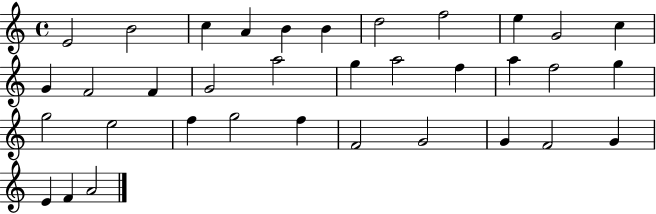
{
  \clef treble
  \time 4/4
  \defaultTimeSignature
  \key c \major
  e'2 b'2 | c''4 a'4 b'4 b'4 | d''2 f''2 | e''4 g'2 c''4 | \break g'4 f'2 f'4 | g'2 a''2 | g''4 a''2 f''4 | a''4 f''2 g''4 | \break g''2 e''2 | f''4 g''2 f''4 | f'2 g'2 | g'4 f'2 g'4 | \break e'4 f'4 a'2 | \bar "|."
}